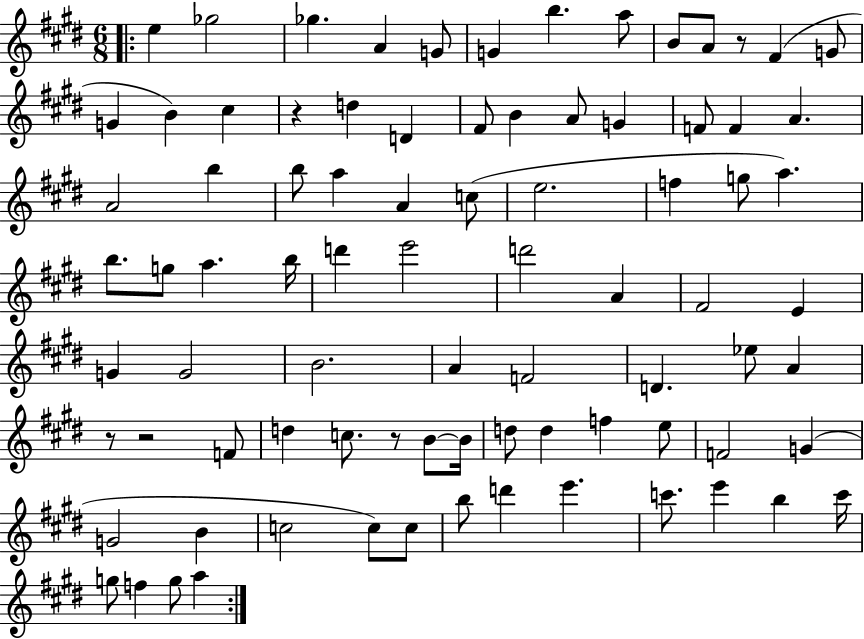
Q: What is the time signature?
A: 6/8